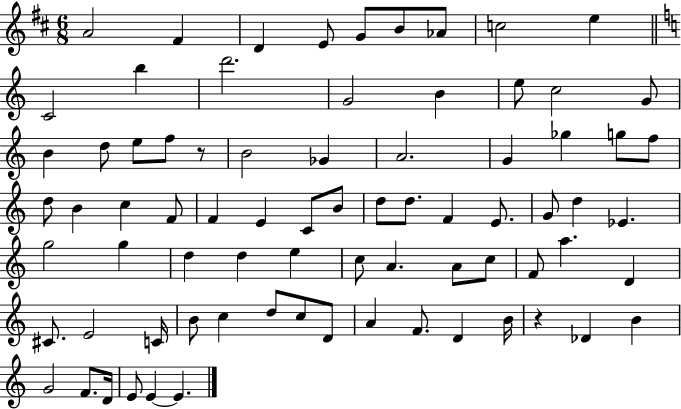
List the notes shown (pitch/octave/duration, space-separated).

A4/h F#4/q D4/q E4/e G4/e B4/e Ab4/e C5/h E5/q C4/h B5/q D6/h. G4/h B4/q E5/e C5/h G4/e B4/q D5/e E5/e F5/e R/e B4/h Gb4/q A4/h. G4/q Gb5/q G5/e F5/e D5/e B4/q C5/q F4/e F4/q E4/q C4/e B4/e D5/e D5/e. F4/q E4/e. G4/e D5/q Eb4/q. G5/h G5/q D5/q D5/q E5/q C5/e A4/q. A4/e C5/e F4/e A5/q. D4/q C#4/e. E4/h C4/s B4/e C5/q D5/e C5/e D4/e A4/q F4/e. D4/q B4/s R/q Db4/q B4/q G4/h F4/e. D4/s E4/e E4/q E4/q.